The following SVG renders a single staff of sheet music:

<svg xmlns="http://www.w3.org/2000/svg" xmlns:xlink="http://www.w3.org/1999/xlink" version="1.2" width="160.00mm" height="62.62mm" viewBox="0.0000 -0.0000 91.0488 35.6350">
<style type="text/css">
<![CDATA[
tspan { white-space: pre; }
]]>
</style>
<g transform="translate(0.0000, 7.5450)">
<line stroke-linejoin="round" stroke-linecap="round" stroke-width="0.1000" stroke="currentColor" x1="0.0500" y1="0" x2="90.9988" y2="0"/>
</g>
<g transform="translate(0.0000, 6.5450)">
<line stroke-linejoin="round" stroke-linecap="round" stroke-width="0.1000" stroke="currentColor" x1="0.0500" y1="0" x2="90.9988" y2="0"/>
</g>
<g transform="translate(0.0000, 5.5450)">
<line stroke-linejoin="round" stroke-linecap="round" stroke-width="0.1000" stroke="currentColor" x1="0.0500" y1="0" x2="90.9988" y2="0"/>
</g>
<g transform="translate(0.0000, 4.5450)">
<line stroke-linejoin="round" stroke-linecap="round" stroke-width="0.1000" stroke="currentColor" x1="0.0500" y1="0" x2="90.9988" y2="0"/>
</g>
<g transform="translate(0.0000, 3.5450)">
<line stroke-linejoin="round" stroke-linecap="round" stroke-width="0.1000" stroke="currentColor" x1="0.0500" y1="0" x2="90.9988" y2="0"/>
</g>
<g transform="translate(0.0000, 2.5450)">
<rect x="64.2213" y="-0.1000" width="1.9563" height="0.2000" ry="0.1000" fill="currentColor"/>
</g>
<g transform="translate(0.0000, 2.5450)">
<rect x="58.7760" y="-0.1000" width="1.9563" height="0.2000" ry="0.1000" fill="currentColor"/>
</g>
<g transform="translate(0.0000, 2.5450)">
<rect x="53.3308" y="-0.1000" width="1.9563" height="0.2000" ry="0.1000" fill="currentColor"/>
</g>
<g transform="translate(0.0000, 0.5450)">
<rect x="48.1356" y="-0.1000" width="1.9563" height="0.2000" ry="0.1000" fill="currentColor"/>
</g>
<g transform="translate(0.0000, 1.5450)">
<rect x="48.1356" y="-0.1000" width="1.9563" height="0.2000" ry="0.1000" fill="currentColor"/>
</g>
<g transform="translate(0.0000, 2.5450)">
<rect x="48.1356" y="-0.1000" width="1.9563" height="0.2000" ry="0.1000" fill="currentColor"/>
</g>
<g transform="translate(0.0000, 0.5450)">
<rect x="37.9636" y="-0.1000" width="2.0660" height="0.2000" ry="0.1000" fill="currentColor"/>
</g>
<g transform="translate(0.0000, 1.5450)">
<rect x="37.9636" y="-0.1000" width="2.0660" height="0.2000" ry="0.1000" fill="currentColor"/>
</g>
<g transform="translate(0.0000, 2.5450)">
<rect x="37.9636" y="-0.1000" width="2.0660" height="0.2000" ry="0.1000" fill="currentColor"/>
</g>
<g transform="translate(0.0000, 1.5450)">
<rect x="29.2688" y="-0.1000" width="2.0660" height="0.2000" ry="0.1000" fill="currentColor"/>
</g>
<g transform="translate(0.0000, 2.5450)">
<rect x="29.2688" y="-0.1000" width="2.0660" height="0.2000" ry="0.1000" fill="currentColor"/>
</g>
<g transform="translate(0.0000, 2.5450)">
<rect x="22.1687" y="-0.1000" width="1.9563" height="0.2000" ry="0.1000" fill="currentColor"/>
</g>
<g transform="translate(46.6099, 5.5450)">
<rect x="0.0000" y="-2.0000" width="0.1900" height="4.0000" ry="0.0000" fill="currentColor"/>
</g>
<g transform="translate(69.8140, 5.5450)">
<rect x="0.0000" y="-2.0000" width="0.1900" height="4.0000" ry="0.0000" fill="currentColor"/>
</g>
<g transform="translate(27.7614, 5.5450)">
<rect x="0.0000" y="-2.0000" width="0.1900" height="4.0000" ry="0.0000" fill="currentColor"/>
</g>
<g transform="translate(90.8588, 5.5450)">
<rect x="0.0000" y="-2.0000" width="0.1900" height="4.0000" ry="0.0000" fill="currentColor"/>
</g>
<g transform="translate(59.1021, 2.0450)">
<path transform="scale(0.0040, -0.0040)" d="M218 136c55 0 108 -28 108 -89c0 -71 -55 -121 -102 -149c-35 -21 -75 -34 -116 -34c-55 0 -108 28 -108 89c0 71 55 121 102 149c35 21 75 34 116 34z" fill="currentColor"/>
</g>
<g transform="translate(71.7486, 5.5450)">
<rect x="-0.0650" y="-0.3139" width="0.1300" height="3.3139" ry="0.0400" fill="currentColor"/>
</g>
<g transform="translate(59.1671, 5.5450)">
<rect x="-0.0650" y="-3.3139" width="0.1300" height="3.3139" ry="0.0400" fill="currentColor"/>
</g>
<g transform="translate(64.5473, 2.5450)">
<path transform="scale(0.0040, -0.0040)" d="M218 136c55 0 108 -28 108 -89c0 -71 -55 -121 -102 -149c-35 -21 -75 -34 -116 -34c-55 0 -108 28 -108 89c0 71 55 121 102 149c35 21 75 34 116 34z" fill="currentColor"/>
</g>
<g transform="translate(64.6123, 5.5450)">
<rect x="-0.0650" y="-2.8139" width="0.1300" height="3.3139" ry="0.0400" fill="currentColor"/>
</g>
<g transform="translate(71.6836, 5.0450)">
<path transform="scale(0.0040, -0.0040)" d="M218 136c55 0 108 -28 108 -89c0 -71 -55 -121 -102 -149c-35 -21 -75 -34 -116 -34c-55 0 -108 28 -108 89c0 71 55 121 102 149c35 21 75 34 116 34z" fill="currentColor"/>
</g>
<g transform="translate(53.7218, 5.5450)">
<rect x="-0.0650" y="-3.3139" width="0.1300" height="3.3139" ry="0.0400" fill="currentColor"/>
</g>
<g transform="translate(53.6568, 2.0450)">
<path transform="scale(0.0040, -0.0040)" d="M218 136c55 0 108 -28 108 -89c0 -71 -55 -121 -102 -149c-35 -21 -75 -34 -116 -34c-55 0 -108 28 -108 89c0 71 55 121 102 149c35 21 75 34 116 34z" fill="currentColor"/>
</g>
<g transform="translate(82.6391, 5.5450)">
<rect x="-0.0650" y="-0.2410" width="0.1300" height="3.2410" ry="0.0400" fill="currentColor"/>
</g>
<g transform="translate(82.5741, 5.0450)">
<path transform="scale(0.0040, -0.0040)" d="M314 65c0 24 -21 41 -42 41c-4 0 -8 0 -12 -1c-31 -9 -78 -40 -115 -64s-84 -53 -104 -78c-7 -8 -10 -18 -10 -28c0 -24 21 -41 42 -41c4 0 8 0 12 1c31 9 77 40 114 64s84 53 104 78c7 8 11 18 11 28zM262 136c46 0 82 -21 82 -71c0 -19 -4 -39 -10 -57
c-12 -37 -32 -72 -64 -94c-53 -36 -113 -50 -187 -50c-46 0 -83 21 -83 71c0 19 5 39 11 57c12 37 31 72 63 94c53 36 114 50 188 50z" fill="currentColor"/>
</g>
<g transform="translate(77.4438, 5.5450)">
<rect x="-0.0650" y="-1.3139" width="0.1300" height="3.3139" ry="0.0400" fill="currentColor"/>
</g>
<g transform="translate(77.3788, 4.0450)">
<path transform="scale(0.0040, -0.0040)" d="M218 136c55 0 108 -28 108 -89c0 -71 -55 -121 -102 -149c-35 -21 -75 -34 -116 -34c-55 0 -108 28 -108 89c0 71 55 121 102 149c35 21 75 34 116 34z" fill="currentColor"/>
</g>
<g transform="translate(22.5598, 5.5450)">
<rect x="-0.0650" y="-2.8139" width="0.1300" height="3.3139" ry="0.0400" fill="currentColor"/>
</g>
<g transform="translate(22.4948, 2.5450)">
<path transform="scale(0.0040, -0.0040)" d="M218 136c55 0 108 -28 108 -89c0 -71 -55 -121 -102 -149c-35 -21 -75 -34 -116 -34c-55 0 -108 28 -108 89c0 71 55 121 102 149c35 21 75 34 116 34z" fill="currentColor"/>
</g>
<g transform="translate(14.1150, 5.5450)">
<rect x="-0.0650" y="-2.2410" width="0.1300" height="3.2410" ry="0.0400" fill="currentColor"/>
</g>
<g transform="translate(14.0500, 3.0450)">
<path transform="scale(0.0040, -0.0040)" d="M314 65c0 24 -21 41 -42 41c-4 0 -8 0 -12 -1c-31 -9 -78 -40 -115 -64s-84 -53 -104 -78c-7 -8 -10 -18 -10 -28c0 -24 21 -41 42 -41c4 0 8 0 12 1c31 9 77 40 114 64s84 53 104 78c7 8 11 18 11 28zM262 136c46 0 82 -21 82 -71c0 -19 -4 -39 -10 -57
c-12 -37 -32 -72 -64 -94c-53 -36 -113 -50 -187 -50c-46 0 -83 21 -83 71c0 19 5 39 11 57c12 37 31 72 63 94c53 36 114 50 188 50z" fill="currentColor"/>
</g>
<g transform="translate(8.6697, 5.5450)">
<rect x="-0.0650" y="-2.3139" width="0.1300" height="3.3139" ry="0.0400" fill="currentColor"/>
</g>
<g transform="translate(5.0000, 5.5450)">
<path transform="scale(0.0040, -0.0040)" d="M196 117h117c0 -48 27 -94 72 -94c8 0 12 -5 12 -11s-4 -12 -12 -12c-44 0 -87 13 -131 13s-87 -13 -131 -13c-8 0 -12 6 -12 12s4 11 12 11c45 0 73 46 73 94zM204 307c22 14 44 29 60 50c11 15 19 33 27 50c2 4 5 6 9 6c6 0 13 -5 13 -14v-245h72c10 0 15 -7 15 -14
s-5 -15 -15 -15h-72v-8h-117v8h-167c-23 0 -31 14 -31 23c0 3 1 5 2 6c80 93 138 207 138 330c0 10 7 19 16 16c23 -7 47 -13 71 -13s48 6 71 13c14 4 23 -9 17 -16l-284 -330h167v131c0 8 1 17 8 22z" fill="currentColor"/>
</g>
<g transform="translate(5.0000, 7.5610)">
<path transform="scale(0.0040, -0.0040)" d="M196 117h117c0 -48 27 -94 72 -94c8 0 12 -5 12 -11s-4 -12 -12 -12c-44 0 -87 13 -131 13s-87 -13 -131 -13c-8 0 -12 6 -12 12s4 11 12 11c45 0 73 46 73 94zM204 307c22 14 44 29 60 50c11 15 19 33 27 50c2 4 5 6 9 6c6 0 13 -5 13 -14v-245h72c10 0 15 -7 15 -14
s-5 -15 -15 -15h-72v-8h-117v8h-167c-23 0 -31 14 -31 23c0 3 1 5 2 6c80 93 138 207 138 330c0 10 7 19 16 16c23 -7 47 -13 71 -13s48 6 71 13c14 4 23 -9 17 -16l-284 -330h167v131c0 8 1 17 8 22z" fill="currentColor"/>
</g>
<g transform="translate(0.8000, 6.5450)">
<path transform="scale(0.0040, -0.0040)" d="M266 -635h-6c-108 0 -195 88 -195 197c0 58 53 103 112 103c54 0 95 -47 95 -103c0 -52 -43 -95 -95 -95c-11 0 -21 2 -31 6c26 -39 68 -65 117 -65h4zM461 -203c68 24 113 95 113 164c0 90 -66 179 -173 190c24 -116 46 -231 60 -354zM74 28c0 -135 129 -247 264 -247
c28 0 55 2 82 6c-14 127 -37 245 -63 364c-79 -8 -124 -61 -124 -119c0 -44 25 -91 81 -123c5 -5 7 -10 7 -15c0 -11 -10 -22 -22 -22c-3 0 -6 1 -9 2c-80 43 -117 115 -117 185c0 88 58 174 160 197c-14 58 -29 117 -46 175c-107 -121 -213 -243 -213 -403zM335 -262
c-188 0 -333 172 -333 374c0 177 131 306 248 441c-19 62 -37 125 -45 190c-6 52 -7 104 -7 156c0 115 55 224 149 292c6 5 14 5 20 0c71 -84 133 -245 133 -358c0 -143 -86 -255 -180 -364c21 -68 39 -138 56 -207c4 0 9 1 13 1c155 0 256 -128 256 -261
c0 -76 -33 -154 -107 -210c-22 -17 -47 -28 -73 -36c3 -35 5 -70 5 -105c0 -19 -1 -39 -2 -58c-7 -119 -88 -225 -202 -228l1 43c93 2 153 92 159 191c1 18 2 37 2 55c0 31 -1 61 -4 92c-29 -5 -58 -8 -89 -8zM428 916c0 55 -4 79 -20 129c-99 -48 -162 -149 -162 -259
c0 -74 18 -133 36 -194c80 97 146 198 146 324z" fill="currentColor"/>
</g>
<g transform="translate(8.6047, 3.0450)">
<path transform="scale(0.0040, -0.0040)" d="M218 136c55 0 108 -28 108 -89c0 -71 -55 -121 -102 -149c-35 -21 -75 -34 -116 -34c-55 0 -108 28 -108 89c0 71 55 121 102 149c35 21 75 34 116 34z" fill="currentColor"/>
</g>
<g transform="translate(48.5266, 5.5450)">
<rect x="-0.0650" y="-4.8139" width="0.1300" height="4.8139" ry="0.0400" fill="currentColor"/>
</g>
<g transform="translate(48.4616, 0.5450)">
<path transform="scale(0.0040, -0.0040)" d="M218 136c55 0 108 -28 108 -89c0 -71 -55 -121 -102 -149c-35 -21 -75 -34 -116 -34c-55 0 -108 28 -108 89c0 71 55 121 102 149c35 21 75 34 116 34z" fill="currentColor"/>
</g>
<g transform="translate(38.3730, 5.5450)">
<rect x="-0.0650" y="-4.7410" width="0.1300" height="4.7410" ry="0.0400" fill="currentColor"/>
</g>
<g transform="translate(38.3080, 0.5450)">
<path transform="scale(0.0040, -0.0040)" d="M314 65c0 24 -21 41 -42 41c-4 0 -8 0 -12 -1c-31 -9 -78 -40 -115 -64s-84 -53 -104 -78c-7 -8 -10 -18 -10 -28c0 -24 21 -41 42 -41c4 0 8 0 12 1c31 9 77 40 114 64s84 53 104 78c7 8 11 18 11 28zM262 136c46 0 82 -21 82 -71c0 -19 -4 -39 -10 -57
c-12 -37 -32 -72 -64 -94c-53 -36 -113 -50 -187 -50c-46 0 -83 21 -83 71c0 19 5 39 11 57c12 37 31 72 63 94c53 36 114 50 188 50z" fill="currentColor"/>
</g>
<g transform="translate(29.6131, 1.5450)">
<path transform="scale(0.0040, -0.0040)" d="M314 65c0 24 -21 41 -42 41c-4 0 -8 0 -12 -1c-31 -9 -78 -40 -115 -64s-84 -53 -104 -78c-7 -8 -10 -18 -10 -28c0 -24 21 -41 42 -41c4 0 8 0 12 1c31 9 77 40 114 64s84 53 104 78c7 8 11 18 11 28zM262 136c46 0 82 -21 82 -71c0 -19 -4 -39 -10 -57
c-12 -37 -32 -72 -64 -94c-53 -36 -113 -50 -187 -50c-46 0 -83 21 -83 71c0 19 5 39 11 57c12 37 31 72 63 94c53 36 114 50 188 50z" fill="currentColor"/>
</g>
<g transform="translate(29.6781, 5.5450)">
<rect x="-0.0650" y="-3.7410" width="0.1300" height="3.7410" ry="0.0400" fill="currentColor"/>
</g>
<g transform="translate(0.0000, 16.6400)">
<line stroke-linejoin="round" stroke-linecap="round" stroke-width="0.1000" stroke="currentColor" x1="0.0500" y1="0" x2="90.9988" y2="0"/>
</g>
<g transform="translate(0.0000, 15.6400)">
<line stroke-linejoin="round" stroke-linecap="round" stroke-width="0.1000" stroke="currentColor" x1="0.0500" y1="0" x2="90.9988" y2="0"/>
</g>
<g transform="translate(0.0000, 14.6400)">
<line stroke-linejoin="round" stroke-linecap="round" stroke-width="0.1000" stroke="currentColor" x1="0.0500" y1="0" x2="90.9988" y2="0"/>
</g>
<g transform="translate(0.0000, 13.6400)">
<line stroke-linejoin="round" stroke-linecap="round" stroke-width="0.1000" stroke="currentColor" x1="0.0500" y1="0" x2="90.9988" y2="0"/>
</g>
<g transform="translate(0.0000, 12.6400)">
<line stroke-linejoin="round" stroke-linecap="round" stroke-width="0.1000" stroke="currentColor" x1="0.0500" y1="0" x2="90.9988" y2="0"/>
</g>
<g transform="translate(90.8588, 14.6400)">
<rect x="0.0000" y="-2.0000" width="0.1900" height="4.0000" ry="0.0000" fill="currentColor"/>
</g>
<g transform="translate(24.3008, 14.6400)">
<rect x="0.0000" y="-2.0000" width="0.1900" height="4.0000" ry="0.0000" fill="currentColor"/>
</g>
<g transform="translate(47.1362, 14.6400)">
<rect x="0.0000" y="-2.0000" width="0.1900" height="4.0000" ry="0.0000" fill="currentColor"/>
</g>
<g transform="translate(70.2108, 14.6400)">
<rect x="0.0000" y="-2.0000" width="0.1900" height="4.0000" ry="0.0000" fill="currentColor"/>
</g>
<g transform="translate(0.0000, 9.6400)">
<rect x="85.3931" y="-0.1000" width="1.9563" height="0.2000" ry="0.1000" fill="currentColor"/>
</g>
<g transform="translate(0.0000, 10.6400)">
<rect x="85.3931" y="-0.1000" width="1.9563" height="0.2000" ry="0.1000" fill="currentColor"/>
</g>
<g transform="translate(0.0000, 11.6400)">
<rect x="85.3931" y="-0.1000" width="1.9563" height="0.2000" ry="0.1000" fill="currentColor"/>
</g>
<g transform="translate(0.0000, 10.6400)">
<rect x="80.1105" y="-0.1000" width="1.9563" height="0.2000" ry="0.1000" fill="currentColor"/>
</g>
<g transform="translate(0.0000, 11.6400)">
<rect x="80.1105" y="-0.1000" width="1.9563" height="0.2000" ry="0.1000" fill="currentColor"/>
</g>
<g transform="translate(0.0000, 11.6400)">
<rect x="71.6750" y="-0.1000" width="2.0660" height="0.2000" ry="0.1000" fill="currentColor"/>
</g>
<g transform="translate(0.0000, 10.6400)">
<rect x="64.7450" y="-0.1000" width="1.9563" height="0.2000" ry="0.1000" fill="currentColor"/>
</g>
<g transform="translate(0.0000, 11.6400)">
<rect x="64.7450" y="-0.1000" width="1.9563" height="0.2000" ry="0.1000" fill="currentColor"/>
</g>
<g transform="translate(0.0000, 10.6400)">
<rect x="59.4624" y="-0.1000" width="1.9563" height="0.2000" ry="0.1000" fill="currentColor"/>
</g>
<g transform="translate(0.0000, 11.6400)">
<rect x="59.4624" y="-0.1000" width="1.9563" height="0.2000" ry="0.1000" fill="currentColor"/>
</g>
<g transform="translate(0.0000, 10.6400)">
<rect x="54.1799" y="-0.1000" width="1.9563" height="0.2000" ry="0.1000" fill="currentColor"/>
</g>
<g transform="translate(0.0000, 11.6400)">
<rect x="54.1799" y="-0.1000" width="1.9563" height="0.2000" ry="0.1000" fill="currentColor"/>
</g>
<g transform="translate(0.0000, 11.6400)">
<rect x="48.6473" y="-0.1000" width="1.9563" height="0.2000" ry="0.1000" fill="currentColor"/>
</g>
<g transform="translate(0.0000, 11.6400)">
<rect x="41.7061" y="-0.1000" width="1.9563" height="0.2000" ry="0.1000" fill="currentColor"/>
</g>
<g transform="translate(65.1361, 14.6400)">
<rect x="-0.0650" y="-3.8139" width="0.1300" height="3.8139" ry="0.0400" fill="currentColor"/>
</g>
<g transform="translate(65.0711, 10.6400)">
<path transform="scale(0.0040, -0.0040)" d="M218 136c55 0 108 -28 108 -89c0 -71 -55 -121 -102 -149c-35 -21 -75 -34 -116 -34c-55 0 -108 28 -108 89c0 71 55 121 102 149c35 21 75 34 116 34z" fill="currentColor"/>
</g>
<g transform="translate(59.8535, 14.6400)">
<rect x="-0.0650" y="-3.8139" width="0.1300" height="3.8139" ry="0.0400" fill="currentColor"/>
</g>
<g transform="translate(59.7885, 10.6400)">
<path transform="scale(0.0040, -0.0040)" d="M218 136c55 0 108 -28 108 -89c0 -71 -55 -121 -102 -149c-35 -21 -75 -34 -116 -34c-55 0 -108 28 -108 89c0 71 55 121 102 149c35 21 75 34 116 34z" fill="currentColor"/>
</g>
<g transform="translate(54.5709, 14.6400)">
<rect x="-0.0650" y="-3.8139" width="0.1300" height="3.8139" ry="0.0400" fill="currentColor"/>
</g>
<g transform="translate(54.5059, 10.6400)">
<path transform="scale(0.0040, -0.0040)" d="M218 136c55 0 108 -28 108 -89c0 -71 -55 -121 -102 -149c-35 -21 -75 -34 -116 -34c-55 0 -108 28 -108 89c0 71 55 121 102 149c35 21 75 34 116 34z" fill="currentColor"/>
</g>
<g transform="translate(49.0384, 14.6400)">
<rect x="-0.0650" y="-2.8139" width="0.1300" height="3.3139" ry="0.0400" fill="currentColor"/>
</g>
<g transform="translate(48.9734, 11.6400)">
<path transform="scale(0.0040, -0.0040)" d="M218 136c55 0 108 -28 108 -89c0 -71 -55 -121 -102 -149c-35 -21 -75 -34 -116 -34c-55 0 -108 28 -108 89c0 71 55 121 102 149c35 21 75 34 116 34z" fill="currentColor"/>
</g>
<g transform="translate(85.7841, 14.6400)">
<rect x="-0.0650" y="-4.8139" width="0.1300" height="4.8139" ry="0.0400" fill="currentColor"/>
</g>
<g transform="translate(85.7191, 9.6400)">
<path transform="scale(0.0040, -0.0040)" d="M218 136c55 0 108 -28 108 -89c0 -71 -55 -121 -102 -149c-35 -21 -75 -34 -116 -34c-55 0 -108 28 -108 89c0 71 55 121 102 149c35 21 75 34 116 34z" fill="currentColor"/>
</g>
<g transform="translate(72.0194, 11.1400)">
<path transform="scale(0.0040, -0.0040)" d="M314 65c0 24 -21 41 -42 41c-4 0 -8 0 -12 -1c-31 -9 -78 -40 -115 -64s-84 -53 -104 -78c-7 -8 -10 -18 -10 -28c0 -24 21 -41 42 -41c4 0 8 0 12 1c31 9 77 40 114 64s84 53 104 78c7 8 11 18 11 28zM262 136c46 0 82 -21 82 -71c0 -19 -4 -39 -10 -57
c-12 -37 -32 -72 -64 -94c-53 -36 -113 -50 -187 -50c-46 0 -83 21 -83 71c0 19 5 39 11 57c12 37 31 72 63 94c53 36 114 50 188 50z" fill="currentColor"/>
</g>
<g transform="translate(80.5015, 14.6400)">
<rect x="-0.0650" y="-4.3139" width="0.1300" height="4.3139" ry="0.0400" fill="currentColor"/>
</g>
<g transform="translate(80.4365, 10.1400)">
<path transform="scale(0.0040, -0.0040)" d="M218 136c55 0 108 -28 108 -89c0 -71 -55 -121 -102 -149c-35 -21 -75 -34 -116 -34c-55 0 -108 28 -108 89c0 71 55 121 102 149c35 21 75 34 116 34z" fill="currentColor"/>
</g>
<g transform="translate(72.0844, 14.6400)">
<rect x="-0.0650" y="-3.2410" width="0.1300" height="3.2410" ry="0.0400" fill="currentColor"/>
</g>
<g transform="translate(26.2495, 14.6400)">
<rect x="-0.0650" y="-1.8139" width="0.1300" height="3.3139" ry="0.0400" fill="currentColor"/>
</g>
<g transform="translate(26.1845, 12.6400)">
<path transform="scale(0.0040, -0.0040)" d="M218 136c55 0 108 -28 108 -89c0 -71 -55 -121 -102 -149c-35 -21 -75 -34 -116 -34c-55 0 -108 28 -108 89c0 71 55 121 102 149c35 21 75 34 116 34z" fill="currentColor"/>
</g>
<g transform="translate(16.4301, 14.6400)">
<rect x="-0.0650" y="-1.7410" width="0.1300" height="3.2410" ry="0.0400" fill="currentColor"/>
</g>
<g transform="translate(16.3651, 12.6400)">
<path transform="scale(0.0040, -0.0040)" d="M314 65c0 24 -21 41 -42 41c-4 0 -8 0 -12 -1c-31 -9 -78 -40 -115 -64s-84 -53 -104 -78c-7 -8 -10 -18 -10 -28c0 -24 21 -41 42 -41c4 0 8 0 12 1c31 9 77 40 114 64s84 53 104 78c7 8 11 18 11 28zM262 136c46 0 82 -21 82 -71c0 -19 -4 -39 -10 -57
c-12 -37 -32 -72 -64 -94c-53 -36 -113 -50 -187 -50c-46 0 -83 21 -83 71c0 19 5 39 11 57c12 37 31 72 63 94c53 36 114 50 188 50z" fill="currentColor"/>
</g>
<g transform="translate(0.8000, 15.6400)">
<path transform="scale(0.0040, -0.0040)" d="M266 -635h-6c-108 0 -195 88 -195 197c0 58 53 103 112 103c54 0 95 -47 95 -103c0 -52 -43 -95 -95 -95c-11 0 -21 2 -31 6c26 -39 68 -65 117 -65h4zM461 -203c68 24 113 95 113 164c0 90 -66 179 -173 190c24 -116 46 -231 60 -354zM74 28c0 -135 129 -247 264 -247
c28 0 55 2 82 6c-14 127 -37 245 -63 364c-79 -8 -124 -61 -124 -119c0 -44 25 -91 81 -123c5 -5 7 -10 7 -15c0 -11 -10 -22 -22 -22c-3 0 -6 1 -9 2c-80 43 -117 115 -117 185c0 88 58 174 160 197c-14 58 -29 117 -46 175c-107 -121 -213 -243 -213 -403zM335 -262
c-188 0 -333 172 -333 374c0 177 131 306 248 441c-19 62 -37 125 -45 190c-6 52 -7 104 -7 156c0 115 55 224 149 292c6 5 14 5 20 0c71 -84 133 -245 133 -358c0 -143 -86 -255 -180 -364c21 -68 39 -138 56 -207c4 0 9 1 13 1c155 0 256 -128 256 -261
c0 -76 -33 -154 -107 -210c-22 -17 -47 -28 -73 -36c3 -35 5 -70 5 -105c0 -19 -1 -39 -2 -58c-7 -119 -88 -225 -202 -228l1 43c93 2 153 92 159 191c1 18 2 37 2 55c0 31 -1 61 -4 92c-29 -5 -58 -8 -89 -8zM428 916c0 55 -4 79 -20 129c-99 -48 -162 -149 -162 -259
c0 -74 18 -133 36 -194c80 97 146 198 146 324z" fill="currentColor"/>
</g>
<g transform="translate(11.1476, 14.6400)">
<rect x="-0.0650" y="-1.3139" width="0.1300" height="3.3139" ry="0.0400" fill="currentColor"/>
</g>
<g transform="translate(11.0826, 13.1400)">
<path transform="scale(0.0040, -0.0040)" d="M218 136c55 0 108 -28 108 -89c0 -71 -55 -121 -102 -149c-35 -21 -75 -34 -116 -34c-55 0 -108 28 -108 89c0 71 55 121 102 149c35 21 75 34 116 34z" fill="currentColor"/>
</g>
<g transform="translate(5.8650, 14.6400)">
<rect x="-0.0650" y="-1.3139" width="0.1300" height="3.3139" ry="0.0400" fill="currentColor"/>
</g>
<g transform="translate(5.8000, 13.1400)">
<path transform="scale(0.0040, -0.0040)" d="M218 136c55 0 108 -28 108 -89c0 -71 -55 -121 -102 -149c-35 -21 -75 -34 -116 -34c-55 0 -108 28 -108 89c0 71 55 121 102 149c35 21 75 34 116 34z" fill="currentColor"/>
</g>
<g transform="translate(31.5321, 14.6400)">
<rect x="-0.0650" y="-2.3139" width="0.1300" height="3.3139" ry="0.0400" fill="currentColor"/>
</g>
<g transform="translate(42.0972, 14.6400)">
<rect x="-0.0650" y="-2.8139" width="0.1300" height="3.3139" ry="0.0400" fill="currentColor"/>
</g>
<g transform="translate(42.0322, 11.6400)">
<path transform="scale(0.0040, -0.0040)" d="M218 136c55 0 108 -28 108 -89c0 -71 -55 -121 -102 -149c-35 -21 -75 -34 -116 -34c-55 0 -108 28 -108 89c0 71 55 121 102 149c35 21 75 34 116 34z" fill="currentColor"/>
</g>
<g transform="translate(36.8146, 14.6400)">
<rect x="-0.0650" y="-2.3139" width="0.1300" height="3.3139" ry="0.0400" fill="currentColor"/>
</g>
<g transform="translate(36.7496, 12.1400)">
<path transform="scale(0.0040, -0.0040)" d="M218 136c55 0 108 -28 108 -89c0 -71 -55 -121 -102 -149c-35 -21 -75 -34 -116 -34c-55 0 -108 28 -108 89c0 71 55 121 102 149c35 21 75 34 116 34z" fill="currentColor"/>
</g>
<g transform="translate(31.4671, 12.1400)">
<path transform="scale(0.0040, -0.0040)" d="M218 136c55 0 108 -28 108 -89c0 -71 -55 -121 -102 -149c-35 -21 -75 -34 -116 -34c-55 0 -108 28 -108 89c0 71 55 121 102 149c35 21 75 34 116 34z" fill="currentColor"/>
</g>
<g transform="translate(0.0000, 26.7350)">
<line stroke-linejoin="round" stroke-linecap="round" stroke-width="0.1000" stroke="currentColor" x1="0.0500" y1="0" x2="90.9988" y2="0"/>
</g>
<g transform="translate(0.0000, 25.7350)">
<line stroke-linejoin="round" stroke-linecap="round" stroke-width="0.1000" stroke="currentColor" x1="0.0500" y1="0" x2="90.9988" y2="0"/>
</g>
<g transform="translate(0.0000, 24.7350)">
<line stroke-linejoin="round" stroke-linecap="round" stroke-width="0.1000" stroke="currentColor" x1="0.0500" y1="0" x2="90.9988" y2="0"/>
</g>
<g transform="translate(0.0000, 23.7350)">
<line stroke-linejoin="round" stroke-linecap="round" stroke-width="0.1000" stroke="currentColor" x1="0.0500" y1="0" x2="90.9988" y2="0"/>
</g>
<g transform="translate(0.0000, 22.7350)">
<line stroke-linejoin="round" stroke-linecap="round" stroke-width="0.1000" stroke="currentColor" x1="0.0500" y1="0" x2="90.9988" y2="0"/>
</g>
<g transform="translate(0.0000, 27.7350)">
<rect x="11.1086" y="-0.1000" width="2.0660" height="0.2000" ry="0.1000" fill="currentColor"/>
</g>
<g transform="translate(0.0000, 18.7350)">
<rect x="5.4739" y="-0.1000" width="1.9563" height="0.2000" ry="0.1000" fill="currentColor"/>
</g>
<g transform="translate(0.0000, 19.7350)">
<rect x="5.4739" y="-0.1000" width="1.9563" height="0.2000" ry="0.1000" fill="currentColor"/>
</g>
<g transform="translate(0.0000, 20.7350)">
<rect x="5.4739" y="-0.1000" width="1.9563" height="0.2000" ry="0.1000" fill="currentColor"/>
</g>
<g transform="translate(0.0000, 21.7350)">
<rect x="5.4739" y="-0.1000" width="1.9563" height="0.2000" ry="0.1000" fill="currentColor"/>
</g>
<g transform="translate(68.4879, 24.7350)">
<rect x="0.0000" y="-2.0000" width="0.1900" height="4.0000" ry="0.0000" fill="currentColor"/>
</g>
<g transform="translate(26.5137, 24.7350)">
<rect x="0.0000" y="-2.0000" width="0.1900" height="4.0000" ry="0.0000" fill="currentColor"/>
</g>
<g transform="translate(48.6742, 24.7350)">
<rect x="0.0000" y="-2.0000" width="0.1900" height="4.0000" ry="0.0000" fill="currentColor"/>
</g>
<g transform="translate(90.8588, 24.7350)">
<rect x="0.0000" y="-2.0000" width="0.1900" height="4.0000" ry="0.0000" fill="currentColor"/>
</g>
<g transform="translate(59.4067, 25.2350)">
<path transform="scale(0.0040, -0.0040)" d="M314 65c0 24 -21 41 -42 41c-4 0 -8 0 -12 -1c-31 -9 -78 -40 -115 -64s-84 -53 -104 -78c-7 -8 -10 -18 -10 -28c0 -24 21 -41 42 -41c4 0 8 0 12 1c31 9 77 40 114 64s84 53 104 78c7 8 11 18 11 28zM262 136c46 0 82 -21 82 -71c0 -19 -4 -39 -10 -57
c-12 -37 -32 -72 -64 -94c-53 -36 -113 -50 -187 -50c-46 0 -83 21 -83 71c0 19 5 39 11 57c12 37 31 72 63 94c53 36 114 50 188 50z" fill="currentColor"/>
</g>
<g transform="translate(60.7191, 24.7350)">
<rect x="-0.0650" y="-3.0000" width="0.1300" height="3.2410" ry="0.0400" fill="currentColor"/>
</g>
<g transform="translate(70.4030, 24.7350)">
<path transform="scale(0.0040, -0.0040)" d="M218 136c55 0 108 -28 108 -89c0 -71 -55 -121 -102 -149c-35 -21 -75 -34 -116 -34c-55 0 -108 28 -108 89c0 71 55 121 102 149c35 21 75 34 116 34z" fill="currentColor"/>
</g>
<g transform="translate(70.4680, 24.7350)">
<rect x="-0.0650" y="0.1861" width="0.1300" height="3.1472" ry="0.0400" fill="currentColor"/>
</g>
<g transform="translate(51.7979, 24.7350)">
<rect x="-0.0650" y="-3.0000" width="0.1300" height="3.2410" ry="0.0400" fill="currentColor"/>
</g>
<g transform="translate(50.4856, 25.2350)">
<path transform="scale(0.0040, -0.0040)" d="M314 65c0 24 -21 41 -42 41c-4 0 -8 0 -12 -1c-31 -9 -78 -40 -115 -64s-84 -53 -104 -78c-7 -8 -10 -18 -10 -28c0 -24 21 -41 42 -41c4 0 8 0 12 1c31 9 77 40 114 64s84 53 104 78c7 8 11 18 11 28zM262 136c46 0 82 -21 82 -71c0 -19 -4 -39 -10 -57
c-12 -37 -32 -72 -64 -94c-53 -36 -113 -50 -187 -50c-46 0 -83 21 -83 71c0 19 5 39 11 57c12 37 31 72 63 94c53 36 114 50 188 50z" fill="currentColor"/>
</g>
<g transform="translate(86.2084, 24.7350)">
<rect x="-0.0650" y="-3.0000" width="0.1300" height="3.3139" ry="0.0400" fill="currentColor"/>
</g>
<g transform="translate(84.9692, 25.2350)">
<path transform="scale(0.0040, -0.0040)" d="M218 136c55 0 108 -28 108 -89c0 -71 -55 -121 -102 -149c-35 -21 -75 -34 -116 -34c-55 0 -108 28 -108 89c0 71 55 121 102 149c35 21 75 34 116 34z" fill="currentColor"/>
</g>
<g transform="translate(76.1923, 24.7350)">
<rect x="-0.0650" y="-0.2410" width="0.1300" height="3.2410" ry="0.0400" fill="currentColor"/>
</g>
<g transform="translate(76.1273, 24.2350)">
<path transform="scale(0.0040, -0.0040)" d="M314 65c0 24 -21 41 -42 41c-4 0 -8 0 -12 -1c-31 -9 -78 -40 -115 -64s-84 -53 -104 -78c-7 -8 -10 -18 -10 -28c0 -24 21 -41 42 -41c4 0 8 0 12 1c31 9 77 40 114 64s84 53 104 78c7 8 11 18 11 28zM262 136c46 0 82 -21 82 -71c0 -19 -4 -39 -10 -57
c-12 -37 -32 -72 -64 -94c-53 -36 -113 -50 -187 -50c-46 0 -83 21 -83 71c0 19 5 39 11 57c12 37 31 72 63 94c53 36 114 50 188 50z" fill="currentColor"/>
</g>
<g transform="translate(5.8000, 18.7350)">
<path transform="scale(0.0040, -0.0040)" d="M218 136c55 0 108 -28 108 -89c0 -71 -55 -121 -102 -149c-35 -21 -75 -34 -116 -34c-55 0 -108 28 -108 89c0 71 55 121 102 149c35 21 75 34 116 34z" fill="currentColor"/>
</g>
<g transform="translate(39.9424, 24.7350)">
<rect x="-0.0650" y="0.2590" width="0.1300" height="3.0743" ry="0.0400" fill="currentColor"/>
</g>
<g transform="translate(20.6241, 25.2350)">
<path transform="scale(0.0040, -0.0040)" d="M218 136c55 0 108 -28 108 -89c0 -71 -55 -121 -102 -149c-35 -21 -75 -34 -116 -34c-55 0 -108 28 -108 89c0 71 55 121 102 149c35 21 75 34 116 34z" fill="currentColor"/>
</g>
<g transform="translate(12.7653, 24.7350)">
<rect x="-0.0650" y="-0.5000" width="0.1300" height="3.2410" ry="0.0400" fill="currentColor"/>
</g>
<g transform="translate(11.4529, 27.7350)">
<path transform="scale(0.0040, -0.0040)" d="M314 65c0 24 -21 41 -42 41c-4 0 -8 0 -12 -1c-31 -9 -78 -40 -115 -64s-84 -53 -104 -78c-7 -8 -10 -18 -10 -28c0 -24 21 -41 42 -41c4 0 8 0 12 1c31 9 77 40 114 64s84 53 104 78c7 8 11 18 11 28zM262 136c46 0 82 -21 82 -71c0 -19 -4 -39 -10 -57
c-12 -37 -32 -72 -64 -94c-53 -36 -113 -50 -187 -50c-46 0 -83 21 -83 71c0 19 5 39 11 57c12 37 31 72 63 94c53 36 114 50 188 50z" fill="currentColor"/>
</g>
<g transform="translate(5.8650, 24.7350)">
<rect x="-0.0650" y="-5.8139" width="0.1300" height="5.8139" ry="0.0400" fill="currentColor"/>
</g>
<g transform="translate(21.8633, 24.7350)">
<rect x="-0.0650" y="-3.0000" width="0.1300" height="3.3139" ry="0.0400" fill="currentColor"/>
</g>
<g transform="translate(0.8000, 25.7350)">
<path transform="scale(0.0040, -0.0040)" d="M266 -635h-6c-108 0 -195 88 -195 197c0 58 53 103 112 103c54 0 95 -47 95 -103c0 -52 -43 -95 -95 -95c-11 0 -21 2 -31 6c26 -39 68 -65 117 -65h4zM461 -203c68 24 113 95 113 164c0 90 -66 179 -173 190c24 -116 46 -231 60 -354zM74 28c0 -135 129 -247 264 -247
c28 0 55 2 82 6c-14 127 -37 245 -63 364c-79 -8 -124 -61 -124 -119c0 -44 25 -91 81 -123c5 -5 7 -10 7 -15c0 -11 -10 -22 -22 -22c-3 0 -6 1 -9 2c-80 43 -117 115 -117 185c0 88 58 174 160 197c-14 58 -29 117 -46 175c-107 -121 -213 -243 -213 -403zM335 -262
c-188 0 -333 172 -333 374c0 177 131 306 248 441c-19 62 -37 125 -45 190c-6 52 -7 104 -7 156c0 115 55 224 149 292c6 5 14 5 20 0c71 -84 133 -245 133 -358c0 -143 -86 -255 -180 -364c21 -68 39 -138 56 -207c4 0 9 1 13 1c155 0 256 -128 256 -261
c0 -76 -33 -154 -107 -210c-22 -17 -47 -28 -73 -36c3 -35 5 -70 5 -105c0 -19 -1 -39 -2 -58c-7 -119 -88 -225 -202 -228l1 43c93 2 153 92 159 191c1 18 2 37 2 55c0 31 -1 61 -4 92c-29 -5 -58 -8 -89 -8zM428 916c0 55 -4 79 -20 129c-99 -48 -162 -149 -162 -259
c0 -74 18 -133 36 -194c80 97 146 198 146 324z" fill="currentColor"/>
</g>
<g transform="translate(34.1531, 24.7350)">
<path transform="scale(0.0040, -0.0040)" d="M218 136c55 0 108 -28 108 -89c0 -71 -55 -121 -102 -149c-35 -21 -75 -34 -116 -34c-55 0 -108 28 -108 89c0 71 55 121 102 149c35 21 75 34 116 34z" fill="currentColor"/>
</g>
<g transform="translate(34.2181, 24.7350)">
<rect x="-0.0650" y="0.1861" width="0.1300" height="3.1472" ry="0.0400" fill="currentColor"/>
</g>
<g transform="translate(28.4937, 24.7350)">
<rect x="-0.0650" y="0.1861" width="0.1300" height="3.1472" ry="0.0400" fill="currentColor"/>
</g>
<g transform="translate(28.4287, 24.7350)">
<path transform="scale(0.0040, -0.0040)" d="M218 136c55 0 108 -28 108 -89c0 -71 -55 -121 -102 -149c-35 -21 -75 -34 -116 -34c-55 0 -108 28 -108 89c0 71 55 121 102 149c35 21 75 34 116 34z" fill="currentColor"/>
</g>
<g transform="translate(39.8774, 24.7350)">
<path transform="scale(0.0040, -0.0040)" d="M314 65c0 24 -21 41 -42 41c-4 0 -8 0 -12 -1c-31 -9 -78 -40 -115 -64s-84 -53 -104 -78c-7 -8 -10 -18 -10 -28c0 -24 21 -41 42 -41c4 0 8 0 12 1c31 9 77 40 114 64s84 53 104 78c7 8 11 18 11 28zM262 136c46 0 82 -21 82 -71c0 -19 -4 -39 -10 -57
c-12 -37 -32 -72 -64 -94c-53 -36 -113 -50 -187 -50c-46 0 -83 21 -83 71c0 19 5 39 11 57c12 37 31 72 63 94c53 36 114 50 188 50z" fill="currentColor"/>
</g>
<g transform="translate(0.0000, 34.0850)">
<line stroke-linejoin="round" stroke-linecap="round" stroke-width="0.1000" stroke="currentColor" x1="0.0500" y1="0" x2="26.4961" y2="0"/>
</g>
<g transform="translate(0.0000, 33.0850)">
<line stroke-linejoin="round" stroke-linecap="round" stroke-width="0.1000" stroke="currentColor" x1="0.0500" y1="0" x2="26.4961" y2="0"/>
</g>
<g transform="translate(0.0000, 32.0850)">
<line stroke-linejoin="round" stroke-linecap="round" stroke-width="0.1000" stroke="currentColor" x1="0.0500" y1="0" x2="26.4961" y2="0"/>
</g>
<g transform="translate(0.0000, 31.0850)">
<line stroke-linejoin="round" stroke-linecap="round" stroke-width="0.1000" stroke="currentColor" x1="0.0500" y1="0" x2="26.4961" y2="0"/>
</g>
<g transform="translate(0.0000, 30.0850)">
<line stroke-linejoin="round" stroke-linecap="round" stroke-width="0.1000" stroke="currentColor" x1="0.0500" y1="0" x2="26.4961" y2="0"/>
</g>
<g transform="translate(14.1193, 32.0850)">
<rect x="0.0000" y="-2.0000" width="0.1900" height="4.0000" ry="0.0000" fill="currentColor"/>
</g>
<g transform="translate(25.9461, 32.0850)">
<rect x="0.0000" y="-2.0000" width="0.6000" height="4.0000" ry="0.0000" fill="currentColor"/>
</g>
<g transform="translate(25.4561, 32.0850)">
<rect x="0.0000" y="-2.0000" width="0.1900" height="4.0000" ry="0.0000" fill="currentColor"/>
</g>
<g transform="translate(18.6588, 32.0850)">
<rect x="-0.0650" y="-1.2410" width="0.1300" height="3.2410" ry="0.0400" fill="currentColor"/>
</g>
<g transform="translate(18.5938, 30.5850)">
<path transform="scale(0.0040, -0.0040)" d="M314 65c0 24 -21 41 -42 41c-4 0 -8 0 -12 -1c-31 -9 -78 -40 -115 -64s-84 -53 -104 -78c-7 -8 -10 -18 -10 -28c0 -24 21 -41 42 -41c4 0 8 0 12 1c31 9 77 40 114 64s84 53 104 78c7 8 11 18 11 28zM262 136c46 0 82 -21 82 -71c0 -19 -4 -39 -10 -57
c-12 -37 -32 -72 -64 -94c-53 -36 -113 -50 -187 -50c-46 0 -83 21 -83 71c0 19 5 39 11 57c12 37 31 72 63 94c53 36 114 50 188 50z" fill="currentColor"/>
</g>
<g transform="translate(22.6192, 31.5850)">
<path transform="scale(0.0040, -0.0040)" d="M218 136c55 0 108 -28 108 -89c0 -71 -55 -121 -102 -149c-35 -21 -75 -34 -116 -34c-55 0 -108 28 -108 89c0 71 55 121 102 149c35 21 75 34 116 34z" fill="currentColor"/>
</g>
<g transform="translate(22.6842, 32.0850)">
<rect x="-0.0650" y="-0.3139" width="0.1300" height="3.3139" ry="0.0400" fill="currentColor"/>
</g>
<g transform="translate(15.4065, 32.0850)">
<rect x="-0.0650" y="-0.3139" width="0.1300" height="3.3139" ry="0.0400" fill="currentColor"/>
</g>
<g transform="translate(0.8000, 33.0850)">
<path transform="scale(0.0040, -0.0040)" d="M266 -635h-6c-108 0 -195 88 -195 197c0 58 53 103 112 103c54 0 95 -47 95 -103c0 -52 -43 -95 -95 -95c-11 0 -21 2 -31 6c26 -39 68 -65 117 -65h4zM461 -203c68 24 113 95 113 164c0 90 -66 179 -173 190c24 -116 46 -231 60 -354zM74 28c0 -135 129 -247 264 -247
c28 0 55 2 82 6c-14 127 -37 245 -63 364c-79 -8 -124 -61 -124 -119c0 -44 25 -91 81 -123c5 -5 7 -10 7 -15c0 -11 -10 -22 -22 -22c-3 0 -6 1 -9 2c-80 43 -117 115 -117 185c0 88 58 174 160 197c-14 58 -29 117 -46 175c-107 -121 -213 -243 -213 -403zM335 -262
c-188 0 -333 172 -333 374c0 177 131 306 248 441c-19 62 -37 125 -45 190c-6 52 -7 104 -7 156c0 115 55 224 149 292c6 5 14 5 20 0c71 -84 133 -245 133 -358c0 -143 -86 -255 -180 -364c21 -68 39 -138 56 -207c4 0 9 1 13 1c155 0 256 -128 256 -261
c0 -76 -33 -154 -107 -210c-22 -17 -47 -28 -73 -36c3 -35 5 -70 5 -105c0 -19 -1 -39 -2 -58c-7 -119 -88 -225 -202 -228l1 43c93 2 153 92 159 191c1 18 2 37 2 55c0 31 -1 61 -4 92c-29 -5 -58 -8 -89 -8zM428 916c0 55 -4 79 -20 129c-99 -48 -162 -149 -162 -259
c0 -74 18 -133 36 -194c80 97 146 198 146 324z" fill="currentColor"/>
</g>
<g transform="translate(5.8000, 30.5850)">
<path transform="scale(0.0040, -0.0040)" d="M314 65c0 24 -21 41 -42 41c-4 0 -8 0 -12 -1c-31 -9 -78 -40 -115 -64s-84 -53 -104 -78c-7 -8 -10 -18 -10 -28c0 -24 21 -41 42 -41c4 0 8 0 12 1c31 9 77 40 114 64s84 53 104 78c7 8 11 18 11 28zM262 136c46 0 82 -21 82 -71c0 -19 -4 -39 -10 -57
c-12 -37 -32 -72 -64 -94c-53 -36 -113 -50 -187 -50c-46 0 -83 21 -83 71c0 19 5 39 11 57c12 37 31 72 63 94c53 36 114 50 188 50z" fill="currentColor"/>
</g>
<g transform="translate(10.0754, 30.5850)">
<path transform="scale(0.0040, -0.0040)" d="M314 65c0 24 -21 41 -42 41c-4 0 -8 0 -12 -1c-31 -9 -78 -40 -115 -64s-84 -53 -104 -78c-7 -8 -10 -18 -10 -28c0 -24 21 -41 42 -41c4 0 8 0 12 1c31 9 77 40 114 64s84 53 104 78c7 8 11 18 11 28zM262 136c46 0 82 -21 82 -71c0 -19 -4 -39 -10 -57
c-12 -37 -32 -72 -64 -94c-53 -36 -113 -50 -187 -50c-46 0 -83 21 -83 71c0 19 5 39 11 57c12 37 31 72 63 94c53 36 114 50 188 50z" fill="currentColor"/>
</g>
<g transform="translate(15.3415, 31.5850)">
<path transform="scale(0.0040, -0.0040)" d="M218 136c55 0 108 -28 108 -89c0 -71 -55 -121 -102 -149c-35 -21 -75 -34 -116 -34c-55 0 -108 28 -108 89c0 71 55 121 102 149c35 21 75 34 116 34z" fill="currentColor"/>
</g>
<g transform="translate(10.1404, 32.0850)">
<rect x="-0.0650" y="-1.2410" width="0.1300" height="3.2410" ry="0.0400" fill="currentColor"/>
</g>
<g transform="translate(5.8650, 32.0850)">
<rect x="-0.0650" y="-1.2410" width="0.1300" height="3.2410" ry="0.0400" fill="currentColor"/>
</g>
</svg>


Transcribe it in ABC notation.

X:1
T:
M:4/4
L:1/8
K:C
g2 g4 a2 | c'4 e'4 | e'2 b2 b2 a2 | c2 e2 c4 |
e2 e2 f4 | f2 g2 g2 a2 | a2 c'2 c'2 c'2 | b4 d'2 e'2 |
g'2 C4 A2 | B2 B2 B4 | A4 A4 | B2 c4 A2 |
e4 e4 | c2 e4 c2 |]